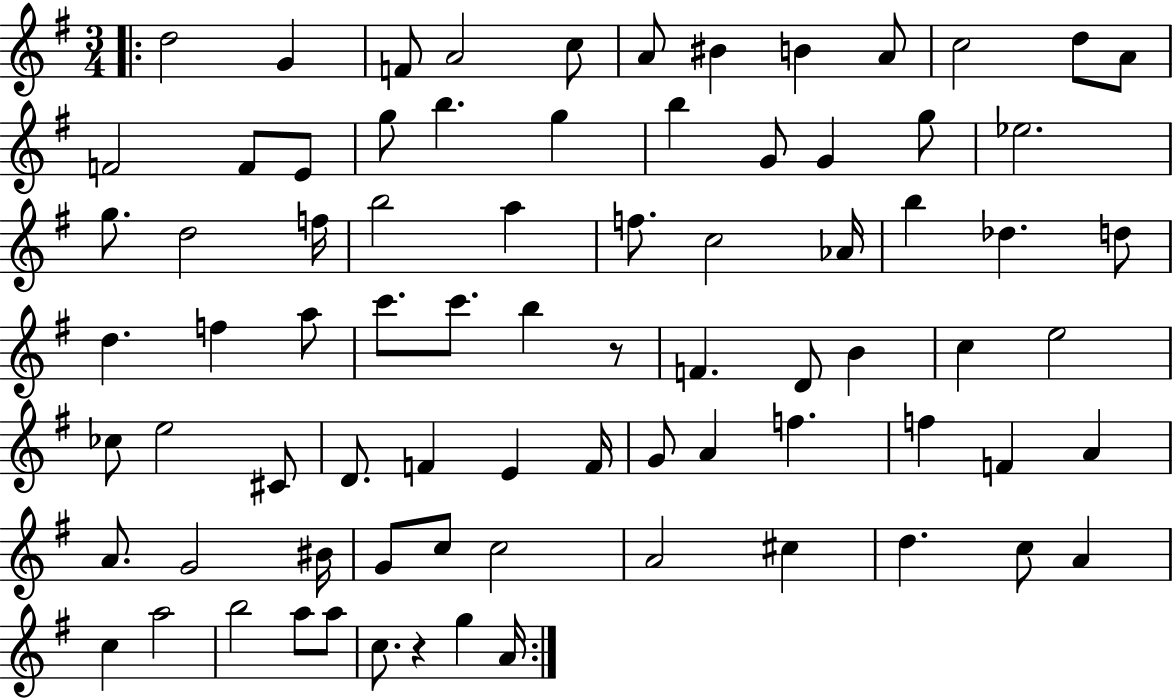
X:1
T:
M:3/4
L:1/8
K:G
|: d4 G2 | =F A4 c | A ^B2 =B2 A | c4 d A |
=F4 =F E | g b3 g2 | b2 G G2 g | _e6 |
g3/2 d4 =f/2 | b4 a2 | =f3/2 c4 _A/2 | b2 _d3 =d |
d3 =f2 a | c'3/2 c'3/2 b2 z | =F3 D B2 | c2 e4 |
_c e4 ^C | D3/2 =F2 E2 =F/2 | G A2 =f3 | =f2 =F2 A2 |
A3/2 G4 ^B/2 | G c c4 | A4 ^c2 | d3 c A2 |
c2 a4 | b4 a a | c3/2 z2 g2 A/2 :|